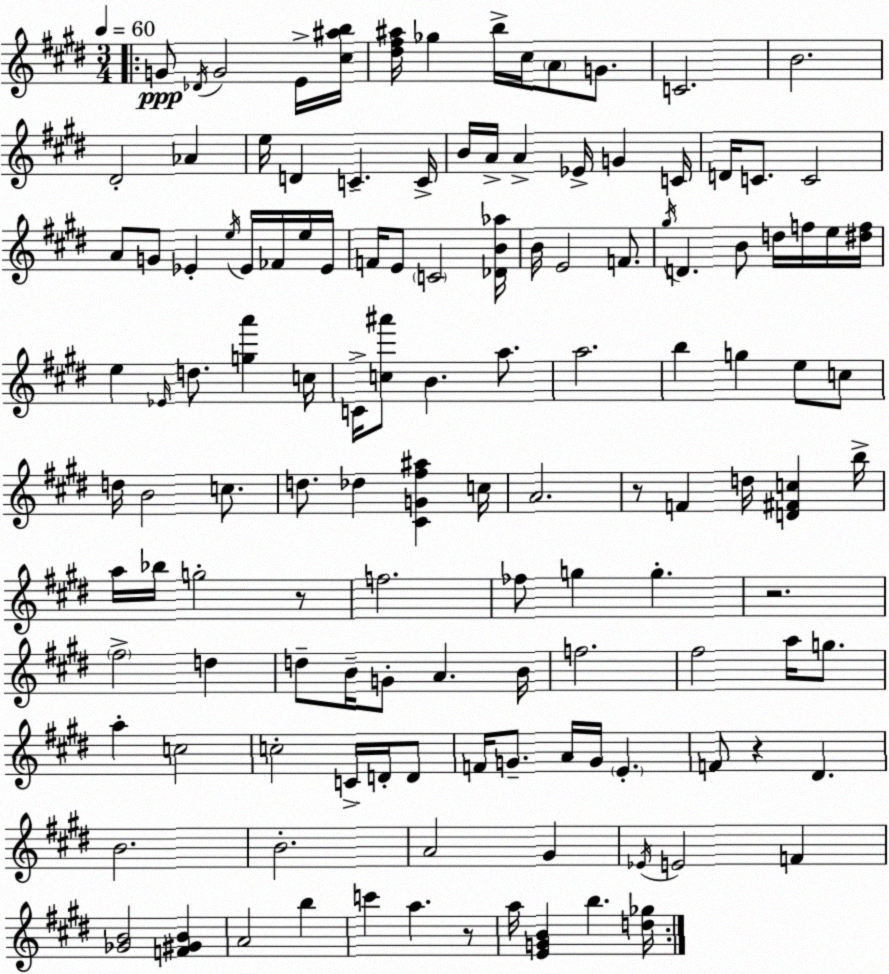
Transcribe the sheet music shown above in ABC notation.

X:1
T:
M:3/4
L:1/8
Q:1/4=60
K:E
|: !ppp!=G {/_D/2} =G4 !accent!E/2 [c^ab]/2 | [df^a]/2 _g2 !accent!b/2 c/2 =A =G3/2 | =C6 | B6 |
.D4 _A2 | e/2 =D2 !tenuto!=C3 !accent!=C/2 | B/2 !accent!A/2 !accent!A2 !accent!_E/2 =G2 =C/2 | =D/2 =C3/2 =C4 |
A =G ._E2 {/=e/2} _E/2 _F/2 =e/2 _E/2 | =F/2 E =C4 [_DB_a]/2 | B/2 E4 =F3/2 | {/g/2} =D3 B =d/2 =f/2 e/2 [^d=f]/2 |
e2 {_E/2} =d3/2 [=ga']2 =c/2 | !accent!=C/2 [=c^a'] B3 =a3/2 | a6 | b2 =g2 e =c |
=d/2 B4 =c3/2 | =d3/2 _d2 [C=Gf^a]2 =c/2 | A6 | z =F2 =d/2 [=D^F=c]2 !accent!b/2 |
a/2 _b/2 .=g4 z | =f6 | _f =g2 .=g3 | z6 |
!accent!f4 =d2 | !tenuto!=d !tenuto!B/2 .=G A3 B/2 | =f6 | f4 a/2 =g3/2 |
.a2 =c4 | .=c4 !accent!=C/2 .=D/2 =D | =F/2 !tenuto!=G3/2 A/2 =G/2 .E3 | =F z2 D3 |
B6 | .B6 | A4 G2 | {/_E/2} =E4 =F2 |
[_GB]4 [=F^GB]2 | A4 b2 | =c'2 a3 z | a/2 [E=GB]2 b3 [=d_g]/2 :|